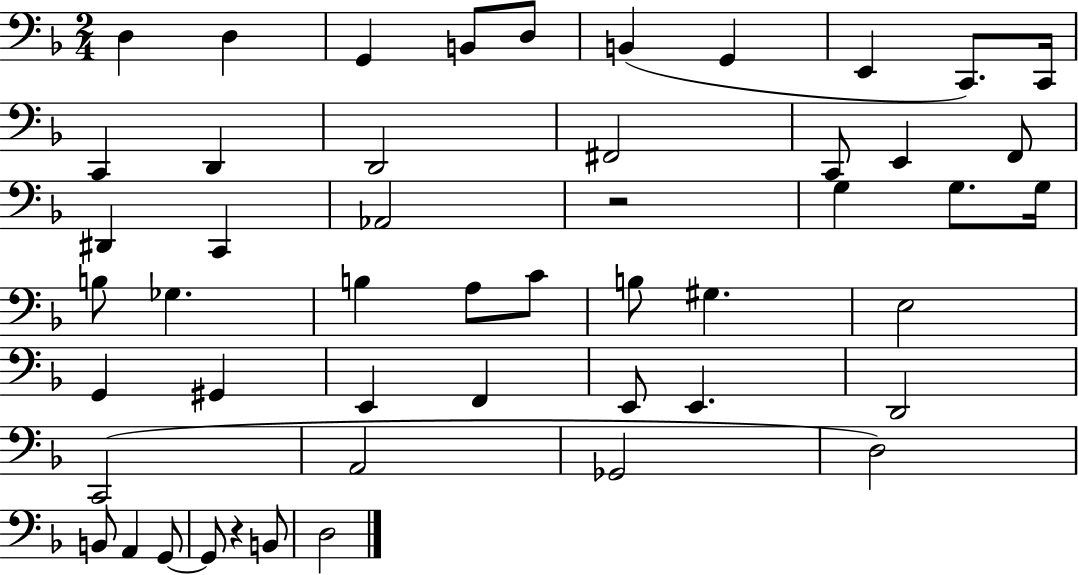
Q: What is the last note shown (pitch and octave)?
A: D3